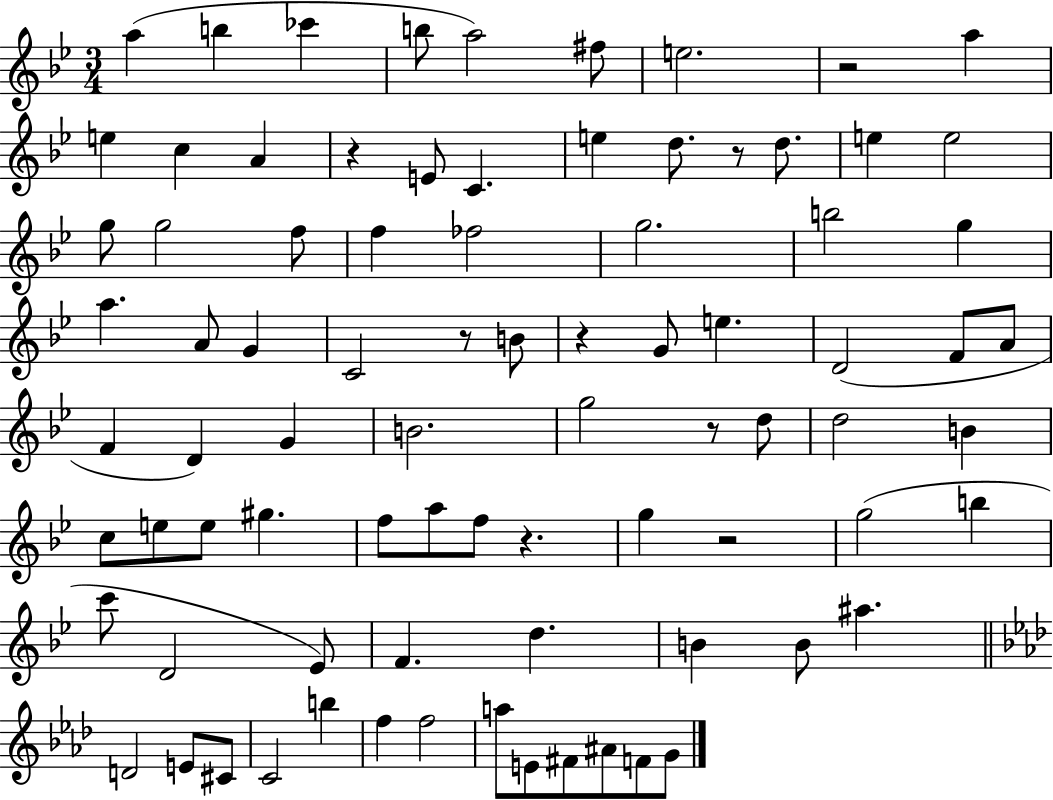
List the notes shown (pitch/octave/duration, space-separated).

A5/q B5/q Cb6/q B5/e A5/h F#5/e E5/h. R/h A5/q E5/q C5/q A4/q R/q E4/e C4/q. E5/q D5/e. R/e D5/e. E5/q E5/h G5/e G5/h F5/e F5/q Fb5/h G5/h. B5/h G5/q A5/q. A4/e G4/q C4/h R/e B4/e R/q G4/e E5/q. D4/h F4/e A4/e F4/q D4/q G4/q B4/h. G5/h R/e D5/e D5/h B4/q C5/e E5/e E5/e G#5/q. F5/e A5/e F5/e R/q. G5/q R/h G5/h B5/q C6/e D4/h Eb4/e F4/q. D5/q. B4/q B4/e A#5/q. D4/h E4/e C#4/e C4/h B5/q F5/q F5/h A5/e E4/e F#4/e A#4/e F4/e G4/e